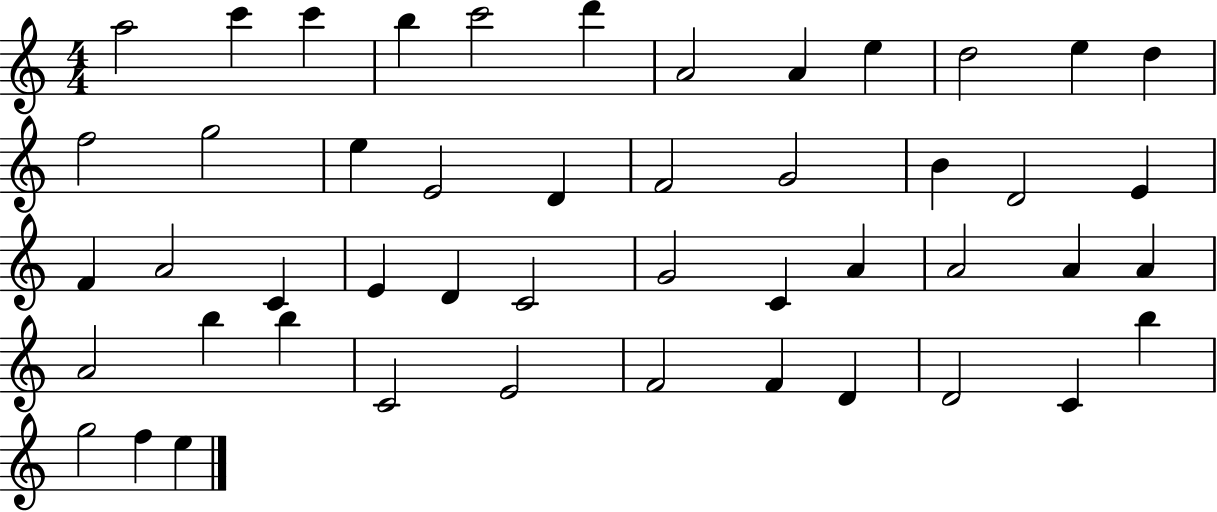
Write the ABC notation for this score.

X:1
T:
M:4/4
L:1/8
K:C
a4 c'2 c'2 | b2 c'4 d'2 | A4 A2 e2 | d4 e2 d2 |
f4 g4 | e2 E4 D2 | F4 G4 | B2 D4 E2 |
F2 A4 C2 | E2 D2 C4 | G4 C2 A2 | A4 A2 A2 |
A4 b2 b2 | C4 E4 | F4 F2 D2 | D4 C2 b2 |
g4 f2 e2 |]